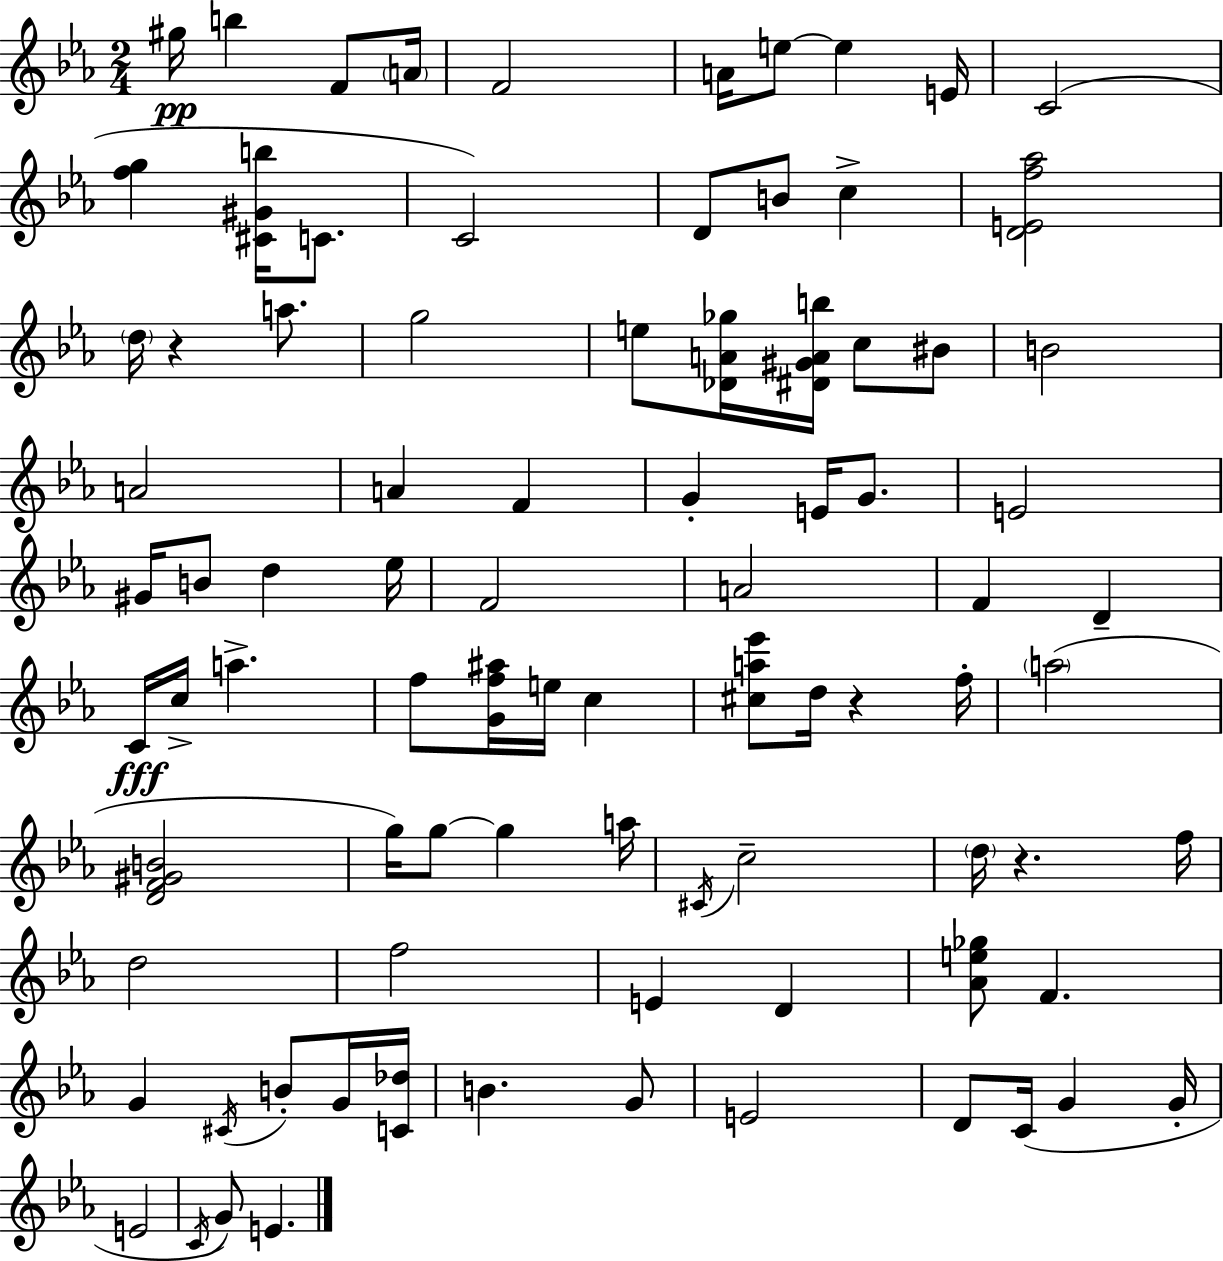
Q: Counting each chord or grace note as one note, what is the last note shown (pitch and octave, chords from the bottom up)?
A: E4